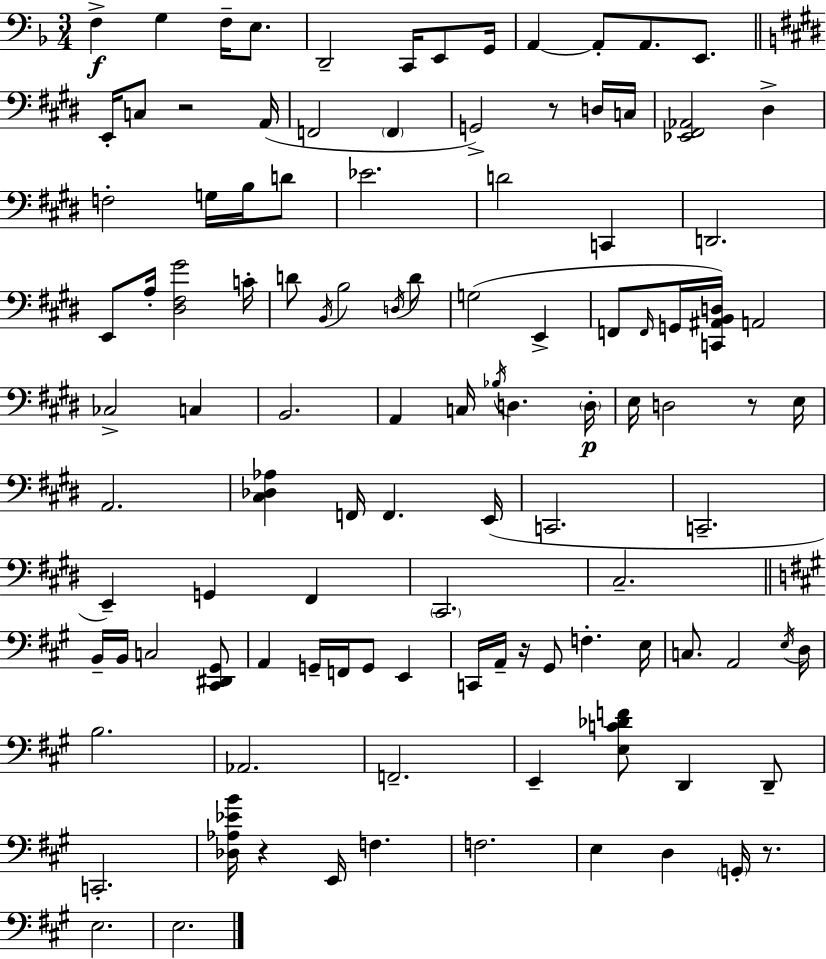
{
  \clef bass
  \numericTimeSignature
  \time 3/4
  \key f \major
  f4->\f g4 f16-- e8. | d,2-- c,16 e,8 g,16 | a,4~ a,8-. a,8. e,8. | \bar "||" \break \key e \major e,16-. c8 r2 a,16( | f,2 \parenthesize f,4 | g,2->) r8 d16 c16 | <ees, fis, aes,>2 dis4-> | \break f2-. g16 b16 d'8 | ees'2. | d'2 c,4 | d,2. | \break e,8 a16-. <dis fis gis'>2 c'16-. | d'8 \acciaccatura { b,16 } b2 \acciaccatura { d16 } d'8 | g2( e,4-> | f,8 \grace { f,16 } g,16 <c, ais, b, d>16) a,2 | \break ces2-> c4 | b,2. | a,4 c16 \acciaccatura { bes16 } d4. \parenthesize d16-.\p | e16 d2 r8 e16 | \break a,2. | <cis des aes>4 f,16 f,4. e,16( | c,2. | c,2.-- | \break e,4--) g,4 fis,4 | \parenthesize cis,2. | cis2.-- | \bar "||" \break \key a \major b,16-- b,16 c2 <cis, dis, gis,>8 | a,4 g,16-- f,16 g,8 e,4 | c,16 a,16-- r16 gis,8 f4.-. e16 | c8. a,2 \acciaccatura { e16 } d16 | \break b2. | aes,2. | f,2.-- | e,4-- <e c' des' f'>8 d,4 d,8-- | \break c,2.-. | <des aes ees' b'>16 r4 e,16 f4. | f2. | e4 d4 \parenthesize g,16-. r8. | \break e2. | e2. | \bar "|."
}